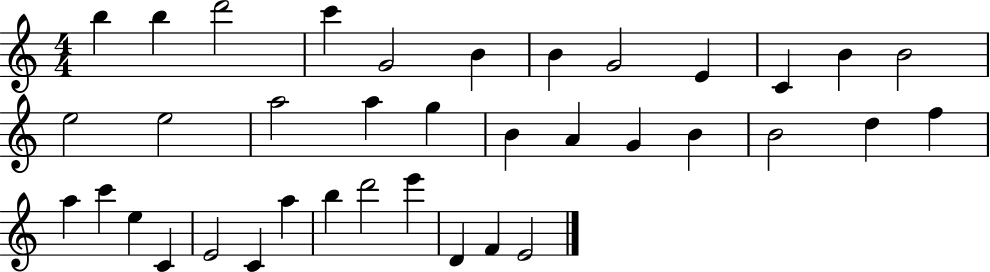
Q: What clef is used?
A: treble